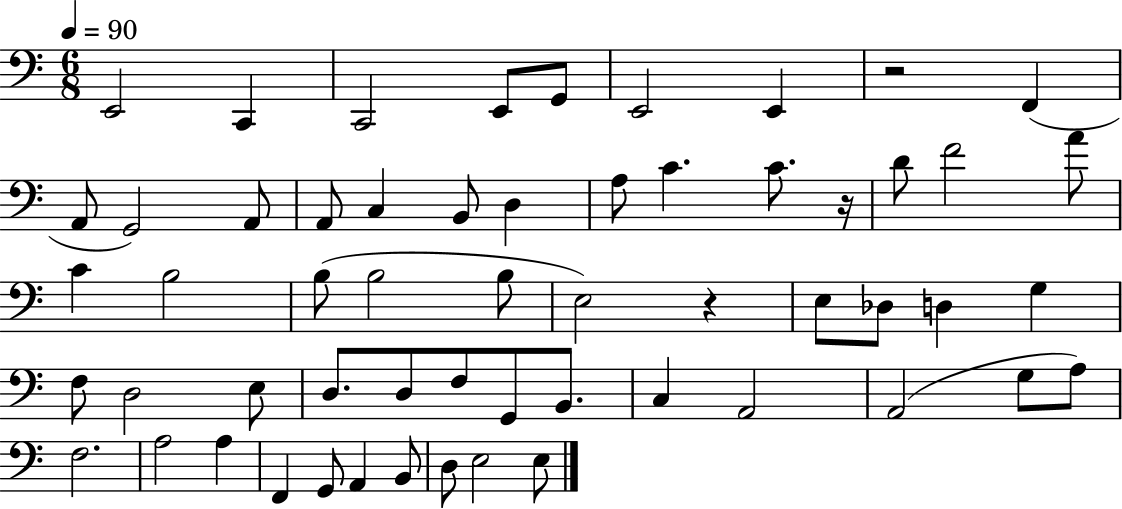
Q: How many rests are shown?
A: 3